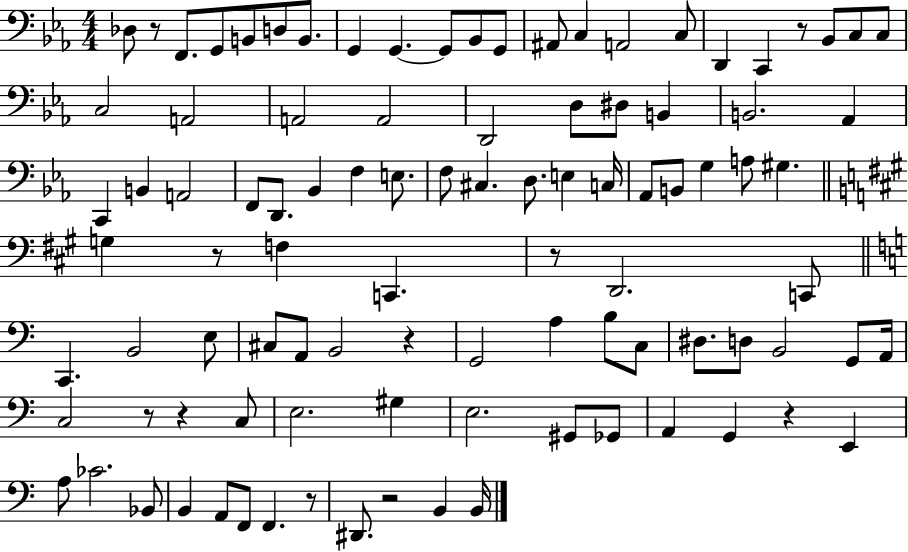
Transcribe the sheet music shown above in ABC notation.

X:1
T:
M:4/4
L:1/8
K:Eb clef=bass
_D, z F,,3/2 G,, =B,, =D, =B,,3/2 | G,,2 G,,3- G,, B,, G,, | ^A,, C,2 =A,,4 C, | D,,2 C,,2 z B,, C, C, |
C,4 =A,,4 | =A,,4 =A,,4 | D,,4 D, ^D, =B,,2 | =B,,6 A,,2 |
C,,2 =B,,2 =A,,4 | F,, D,,3/2 B,,2 F,2 =E,3/2 | F, ^C,3 D,3/2 =E,2 =C,/2 | A,, =B,, G,2 =A, ^G,3 ||
K:A clef=bass
=G,2 z =F,2 =C,,3 | z D,,6 =C,, ||
K:C clef=bass
C,,3 B,,4 E, | ^C, A,, B,,4 z2 | G,,4 A,2 B, C, | ^D,3/2 =D, B,,4 G,, A,,/2 |
C,4 z z2 C, | E,6 ^G,2 | E,6 ^G,, _G,, | A,,2 G,,2 z2 E,,2 |
A, _C6 _B,, | B,,2 A,, F,, F,,3 z | ^D,,3/2 z4 B,,2 B,,/2 |]